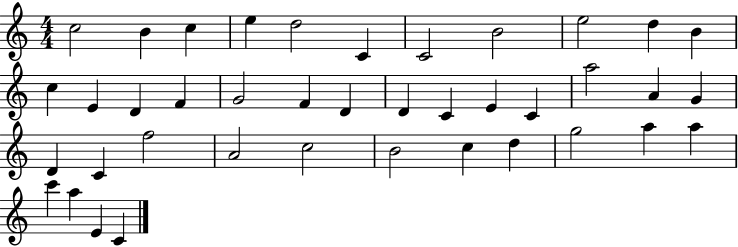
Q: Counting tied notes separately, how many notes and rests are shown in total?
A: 40